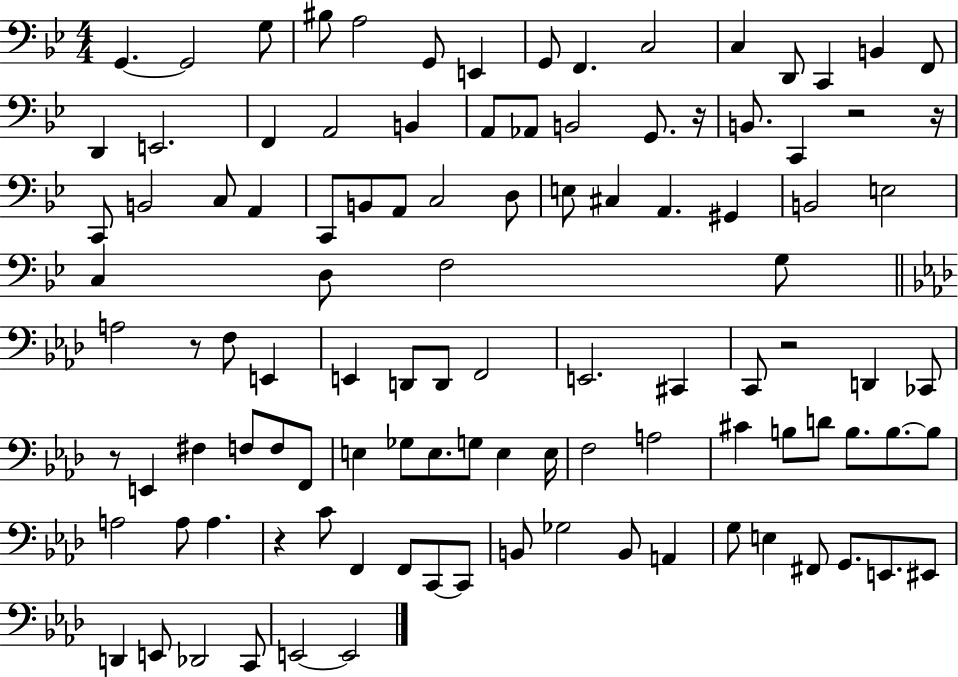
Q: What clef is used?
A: bass